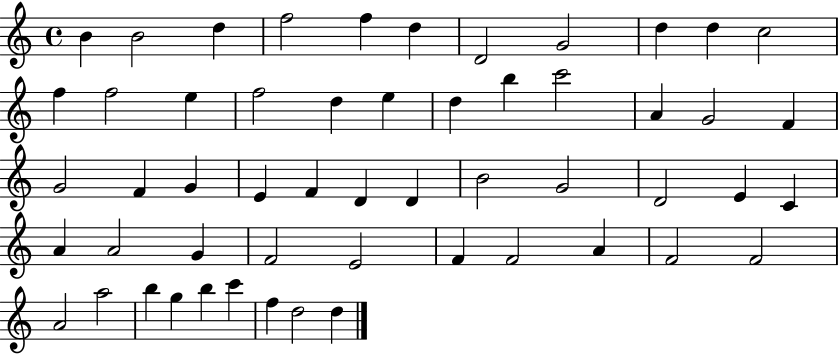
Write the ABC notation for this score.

X:1
T:
M:C
L:1/8
K:C
B2 B4 d2 | f4 f2 d2 | D4 G4 | d2 d2 c4 |
f2 f4 e2 | f4 d2 e2 | d2 b2 c'4 | A2 G4 F2 |
G4 F2 G2 | E2 F2 D2 D2 | B4 G4 | D4 E2 C2 |
A2 A4 G2 | F4 E4 | F2 F4 A2 | F4 F4 |
A4 a4 | b2 g2 b2 c'2 | f2 d4 d2 |]